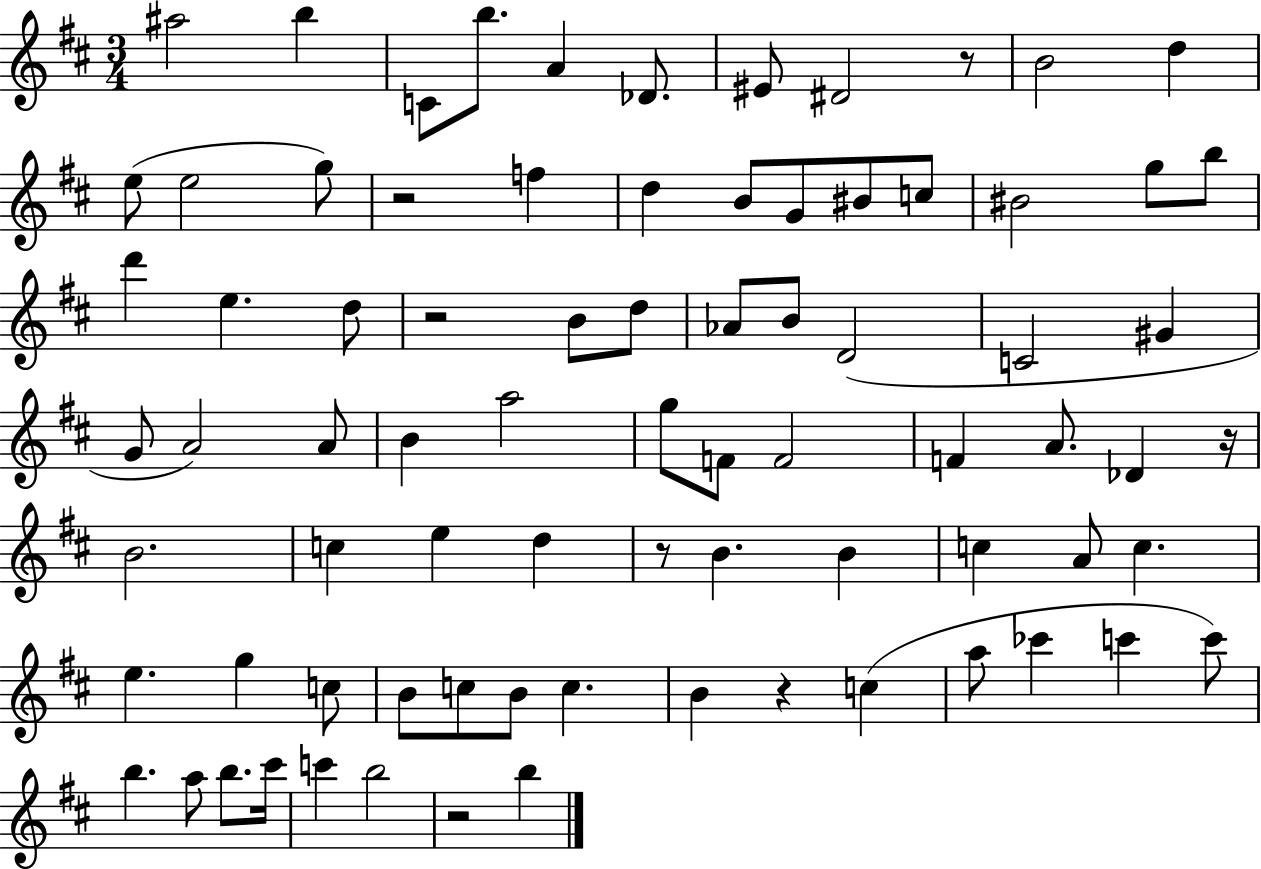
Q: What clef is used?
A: treble